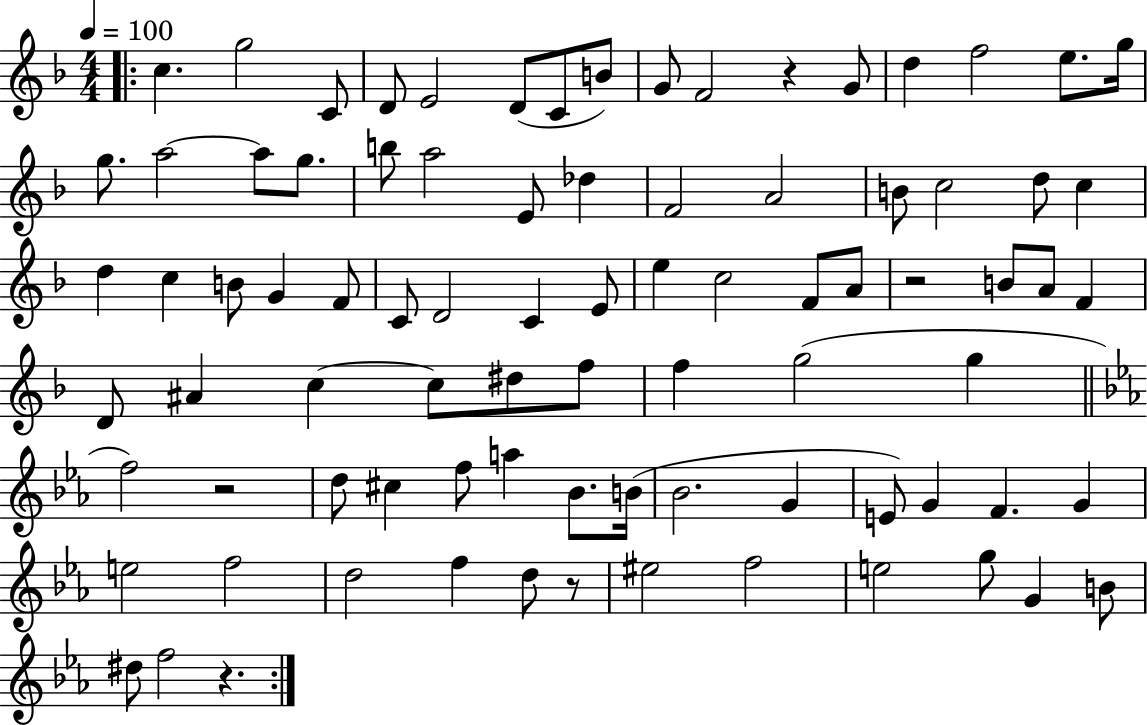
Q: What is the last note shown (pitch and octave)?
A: F5